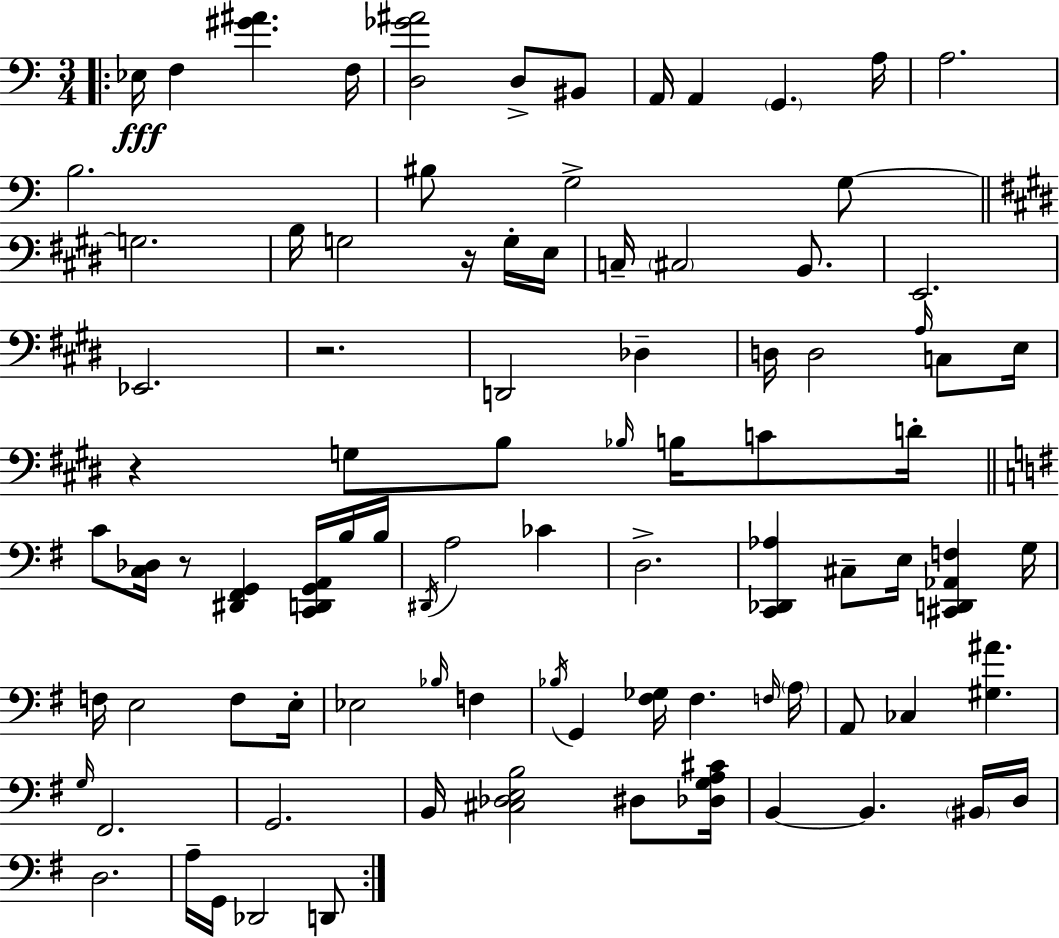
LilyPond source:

{
  \clef bass
  \numericTimeSignature
  \time 3/4
  \key c \major
  \repeat volta 2 { \bar ".|:" ees16\fff f4 <gis' ais'>4. f16 | <d ges' ais'>2 d8-> bis,8 | a,16 a,4 \parenthesize g,4. a16 | a2. | \break b2. | bis8 g2-> g8~ | \bar "||" \break \key e \major g2. | b16 g2 r16 g16-. e16 | c16-- \parenthesize cis2 b,8. | e,2. | \break ees,2. | r2. | d,2 des4-- | d16 d2 \grace { a16 } c8 e16 | \break r4 g8 b8 \grace { bes16 } b16 c'8 d'16-. | \bar "||" \break \key e \minor c'8 <c des>16 r8 <dis, fis, g,>4 <c, d, g, a,>16 b16 b16 | \acciaccatura { dis,16 } a2 ces'4 | d2.-> | <c, des, aes>4 cis8-- e16 <cis, d, aes, f>4 g16 | \break f16 e2 f8 e16-. | ees2 \grace { bes16 } f4 | \acciaccatura { bes16 } g,4 <fis ges>16 fis4. \grace { f16 } \parenthesize a16 | a,8 ces4 <gis ais'>4. | \break \grace { g16 } fis,2. | g,2. | b,16 <cis des e b>2 dis8 <des g a cis'>16 | b,4~ b,4. \parenthesize bis,16 d16 | \break d2. | a16-- g,16 des,2 d,8 | }
}